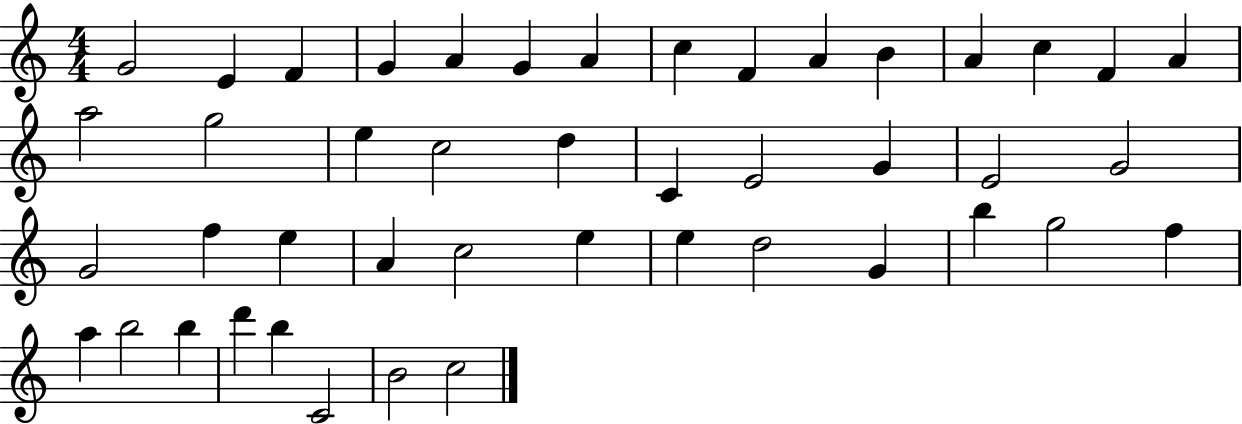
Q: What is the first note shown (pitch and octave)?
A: G4